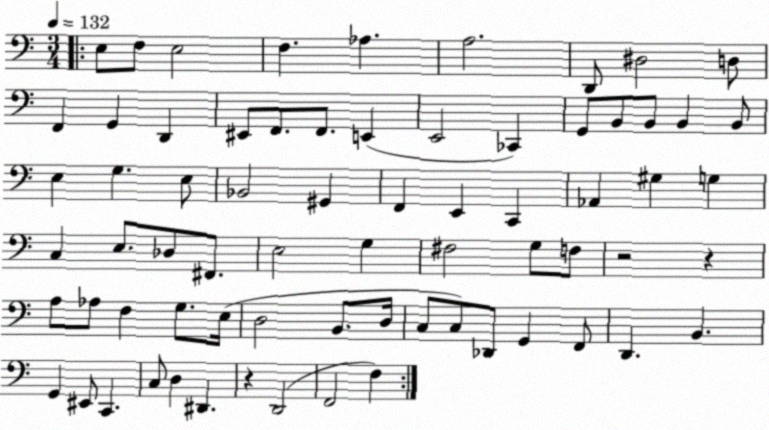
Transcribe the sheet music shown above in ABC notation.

X:1
T:
M:3/4
L:1/8
Q:1/4=132
K:C clef=bass
|: E, F, E,4 | F,3 _A,3 | A,6 | D,, ^D,4 =D, |
F,,2 G,,2 D,,2 | ^E,, F,,3/2 F,,3/2 (=E,,2 | E,,4 _C,,2) | G,, B,, B,, B,,2 B,, |
E,2 G,3 E, | _B,,4 ^G,,2 | F,,2 E,,2 C,,2 | _A,,2 ^G,2 =G,2 |
C,2 E,3/2 _D, ^F,,3/2 | E,4 G,2 | ^F,4 G, =F, | z4 z2 |
A, _A, F,2 G,3/2 (E,/2 | D,4 B,,3/2 D,/2 | C, C,) _D,, G,,2 F,, | D,,3 B,,3 |
G,,2 ^E,, C,,3 | C, D,2 ^D,,3 | z2 (D,,4 | F,,4 F,2) :|